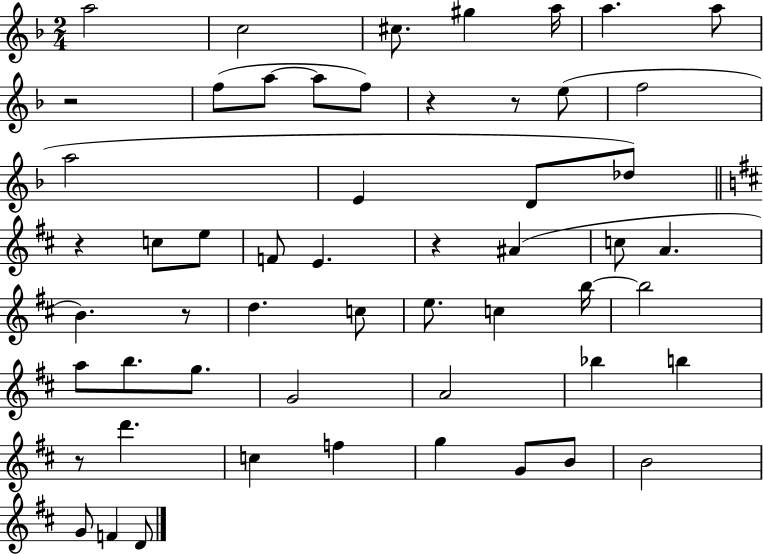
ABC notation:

X:1
T:
M:2/4
L:1/8
K:F
a4 | c4 | ^c3/2 ^g2 a/2 | a3 a |
z4 | (f a- a f) | z2 z (e | f4 |
a4 | E2 D _d) ||
K:D
z2 =c e | =F E3 | z2 (^A2 | =c A3 |
B3) z | d3 =c | e3/2 =c2 b/2- | b4 |
a b3/2 g3/2 | G4 | A4 | _b2 =b2 |
z d'3 | =c2 =f2 | g2 G B | B4 |
G =F2 D |]